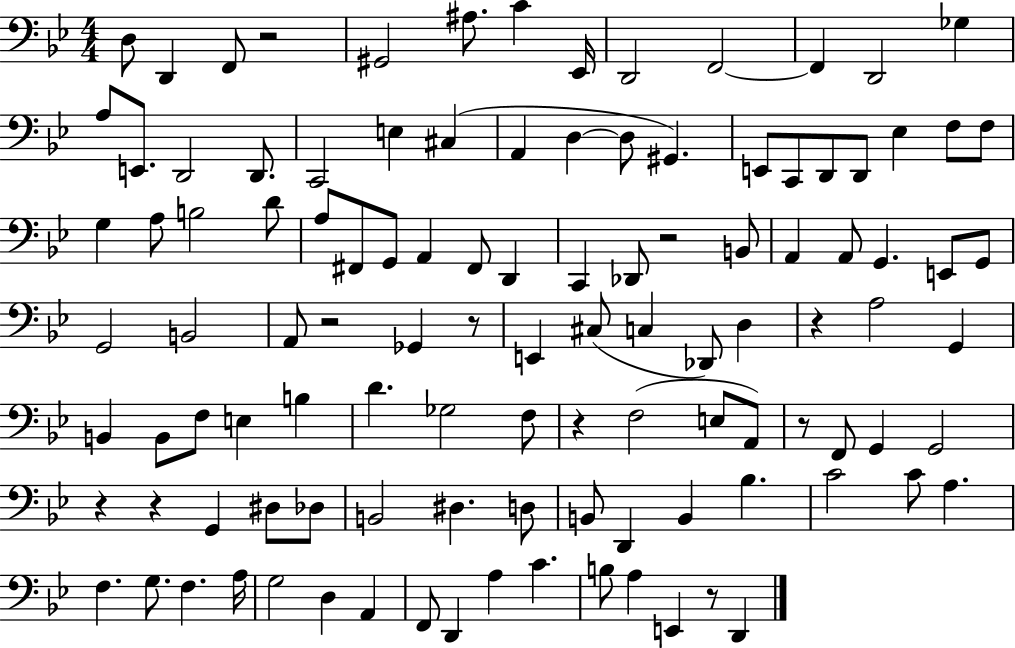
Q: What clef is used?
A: bass